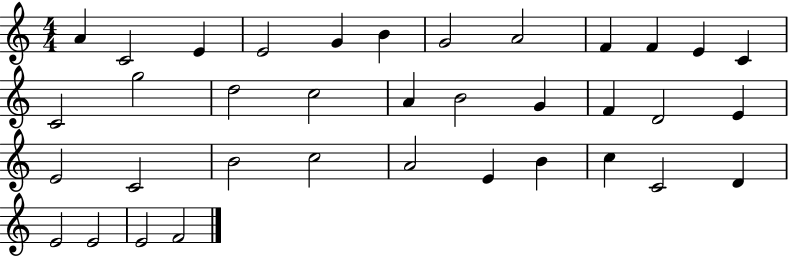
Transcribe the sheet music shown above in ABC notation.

X:1
T:
M:4/4
L:1/8
K:C
A2 C4 E2 | E4 G2 B2 | G4 A4 | F2 F2 E2 C2 |
C4 g4 | d4 c4 | A2 B4 G2 | F2 D4 E2 |
E4 C4 | B4 c4 | A4 E2 B2 | c2 C4 D2 |
E4 E4 | E4 F4 |]